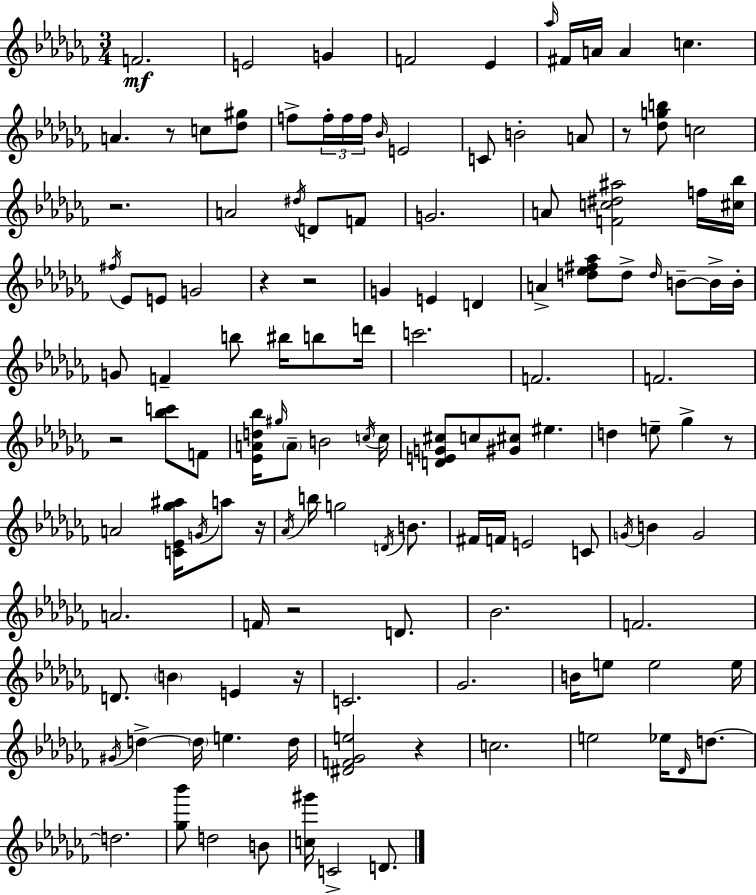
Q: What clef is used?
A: treble